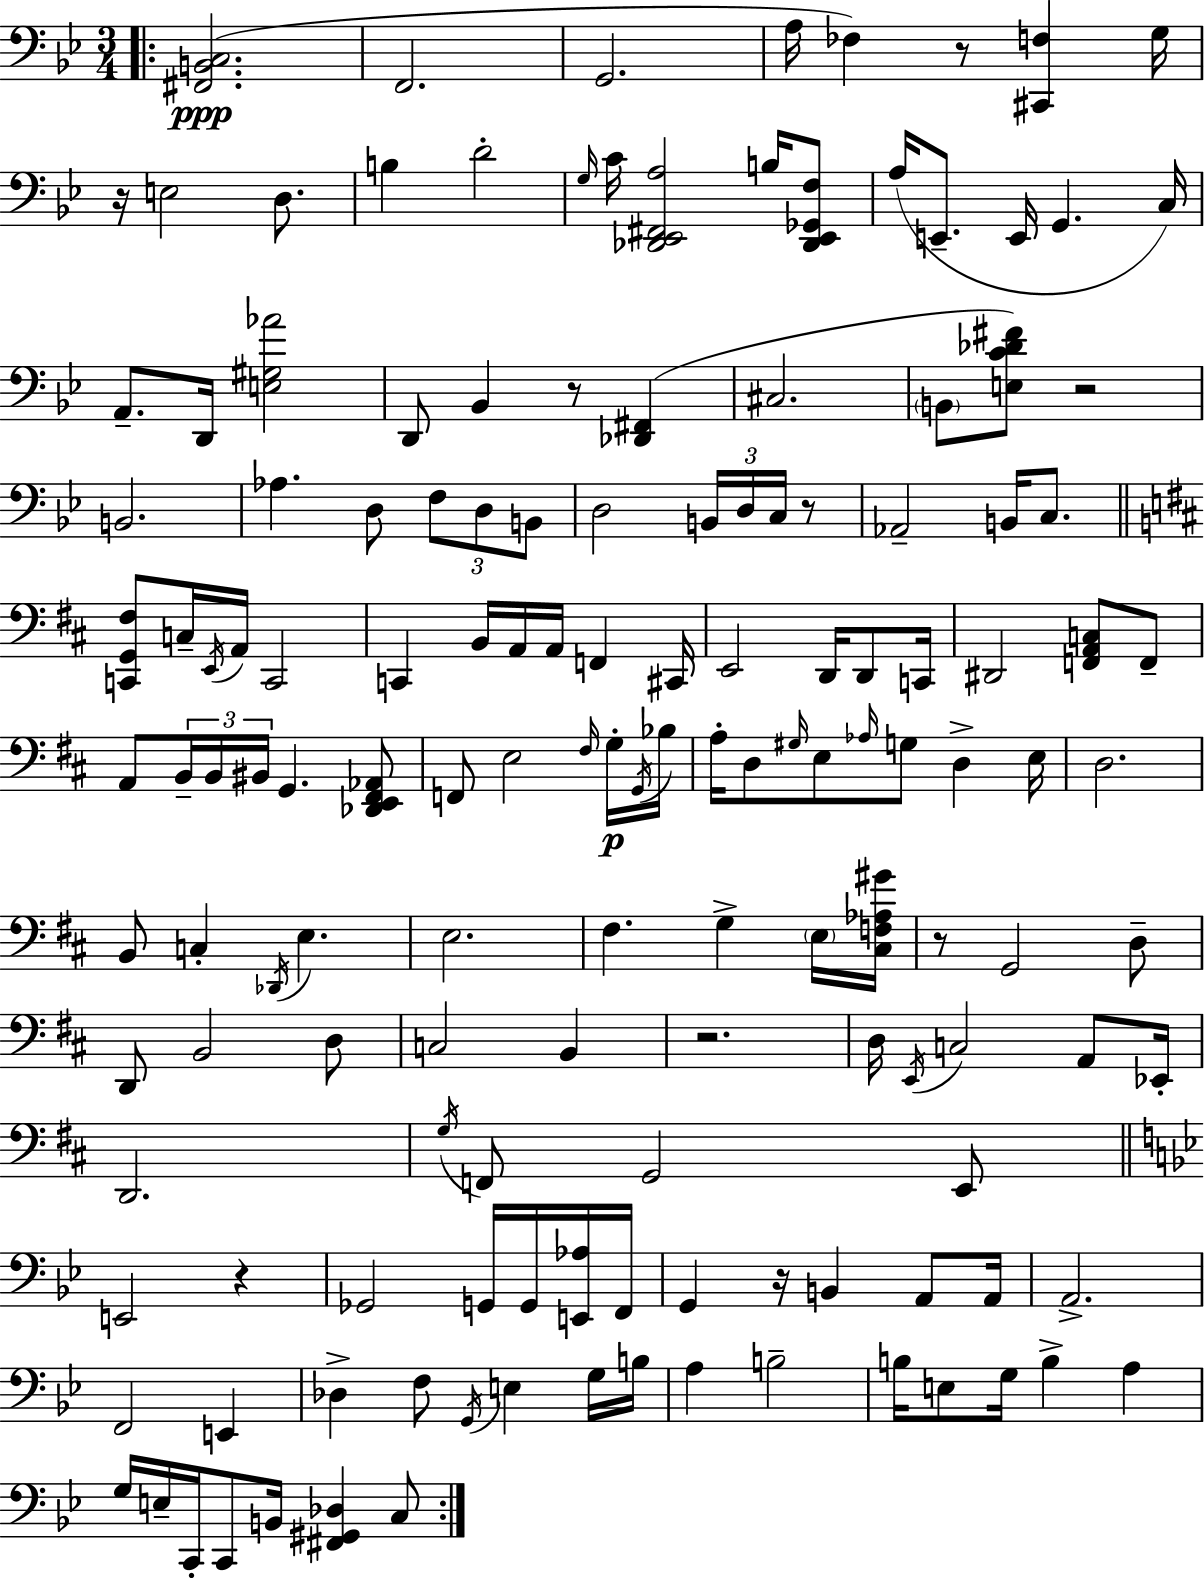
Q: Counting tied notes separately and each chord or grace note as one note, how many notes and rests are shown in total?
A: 150